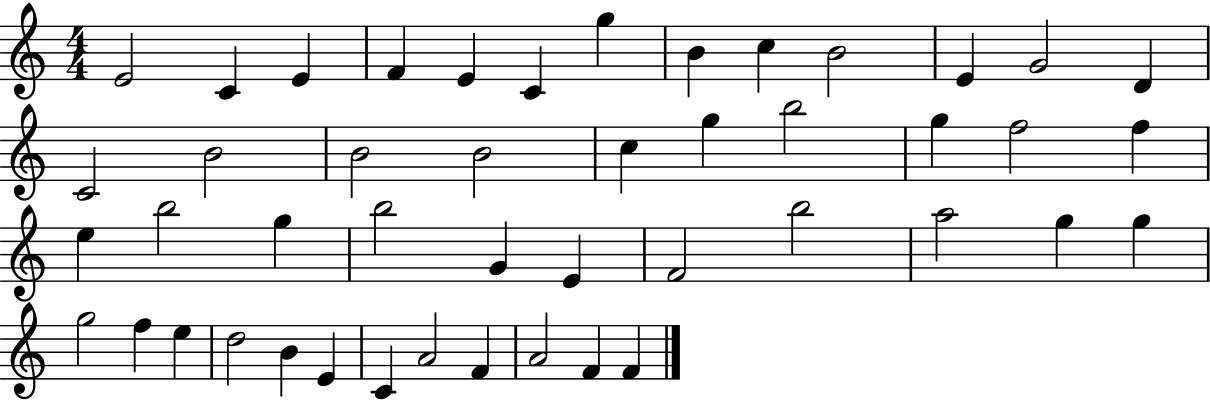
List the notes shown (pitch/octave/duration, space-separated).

E4/h C4/q E4/q F4/q E4/q C4/q G5/q B4/q C5/q B4/h E4/q G4/h D4/q C4/h B4/h B4/h B4/h C5/q G5/q B5/h G5/q F5/h F5/q E5/q B5/h G5/q B5/h G4/q E4/q F4/h B5/h A5/h G5/q G5/q G5/h F5/q E5/q D5/h B4/q E4/q C4/q A4/h F4/q A4/h F4/q F4/q